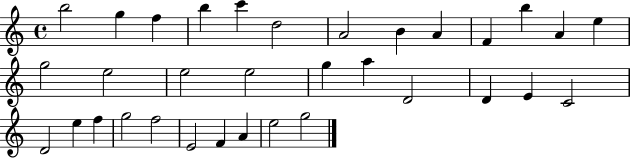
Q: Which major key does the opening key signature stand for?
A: C major